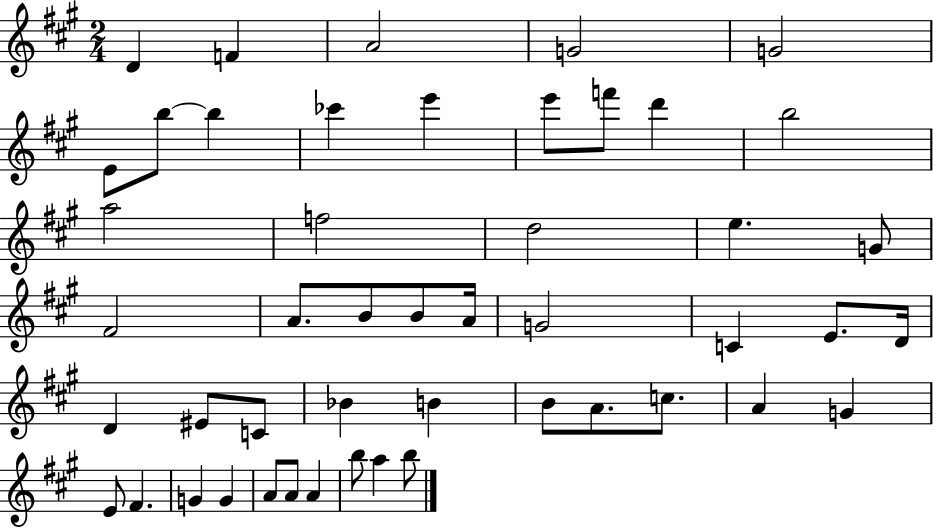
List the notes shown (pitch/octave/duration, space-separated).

D4/q F4/q A4/h G4/h G4/h E4/e B5/e B5/q Cb6/q E6/q E6/e F6/e D6/q B5/h A5/h F5/h D5/h E5/q. G4/e F#4/h A4/e. B4/e B4/e A4/s G4/h C4/q E4/e. D4/s D4/q E#4/e C4/e Bb4/q B4/q B4/e A4/e. C5/e. A4/q G4/q E4/e F#4/q. G4/q G4/q A4/e A4/e A4/q B5/e A5/q B5/e